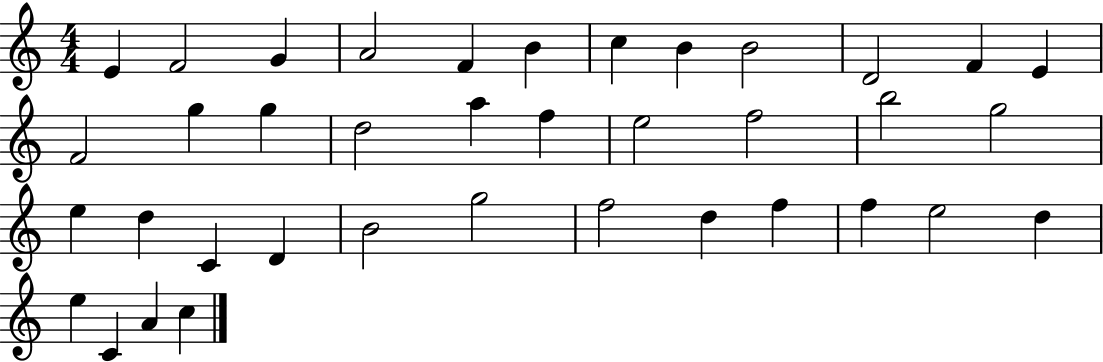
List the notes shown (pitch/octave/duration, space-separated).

E4/q F4/h G4/q A4/h F4/q B4/q C5/q B4/q B4/h D4/h F4/q E4/q F4/h G5/q G5/q D5/h A5/q F5/q E5/h F5/h B5/h G5/h E5/q D5/q C4/q D4/q B4/h G5/h F5/h D5/q F5/q F5/q E5/h D5/q E5/q C4/q A4/q C5/q